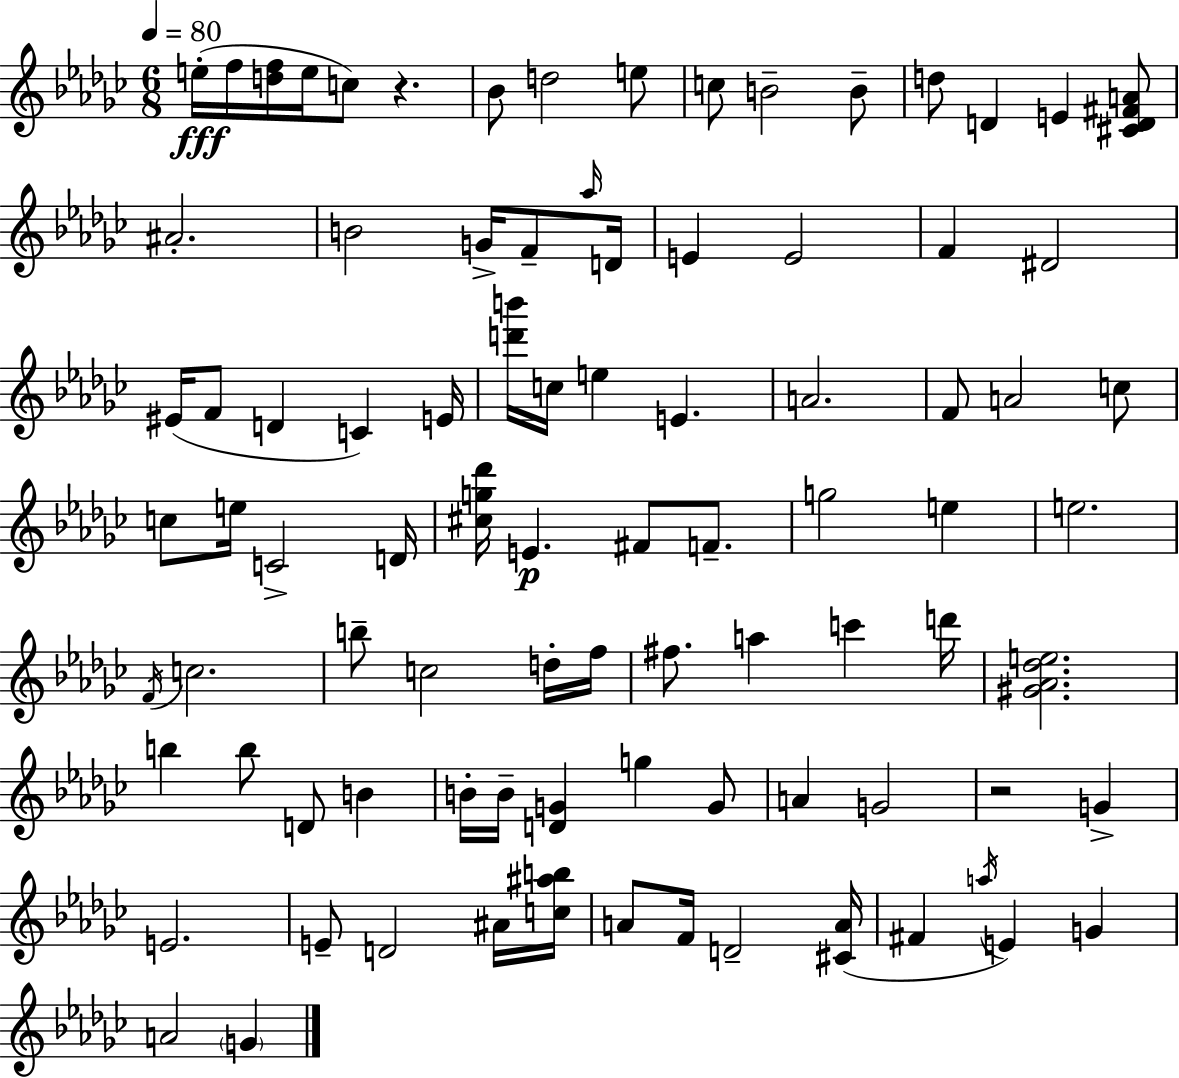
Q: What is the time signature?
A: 6/8